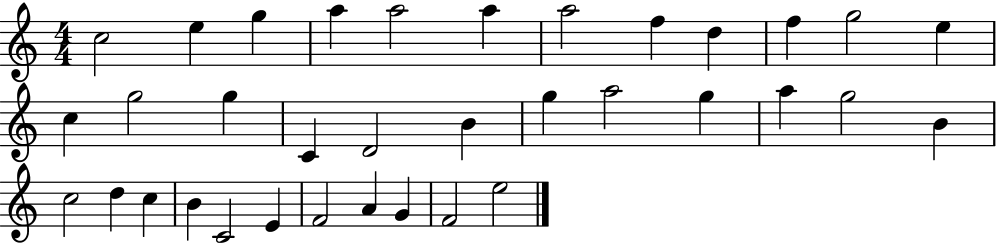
X:1
T:
M:4/4
L:1/8
K:C
c4 e2 g2 | a2 a4 a2 | a4 f2 d2 | f2 g4 e2 |
c2 g4 g2 | C2 D4 B2 | g2 a4 g2 | a2 g4 B2 |
c4 d2 c2 | B2 C4 E2 | F4 A2 G2 | F4 e4 |]